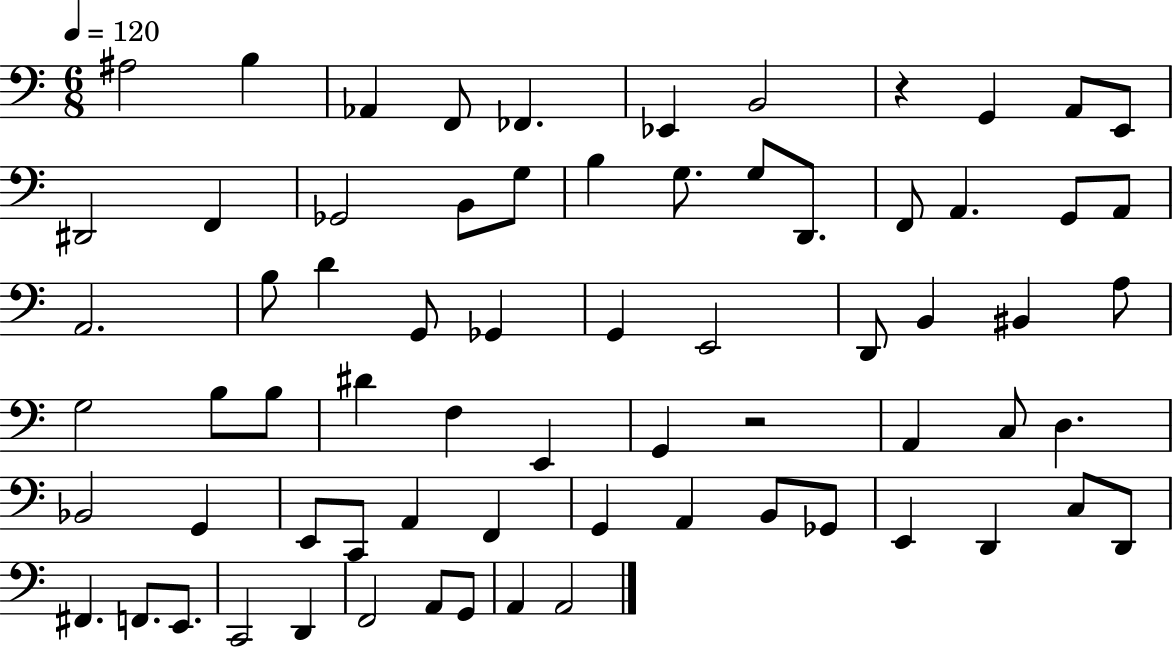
X:1
T:
M:6/8
L:1/8
Q:1/4=120
K:C clef=bass
^A,4 B,2 | _A,,2 F,, _F,,3 | _E,,2 B,,4 | z2 G,,2 A,, E,, |
^D,,4 F,,2 | _G,,4 B,, =G, | B,2 G,3/2 G, D,,3/2 | F,, A,,3 G,, A,, |
A,,6 | B, D2 G,, _G,,2 | G,,2 E,,4 | D,, B,,2 ^B,,2 A, |
G,4 B, B, | ^D2 F,2 E,,2 | G,,2 z4 | A,,2 C, D,3 |
_B,,4 G,,2 | E,, C,, A,,2 F,,2 | G,,2 A,,2 B,, _G,, | E,,2 D,,2 C, D,, |
^F,,3 =F,,3/2 E,,3/2 | C,,4 D,,2 | F,,4 A,, G,, | A,,2 A,,4 |]